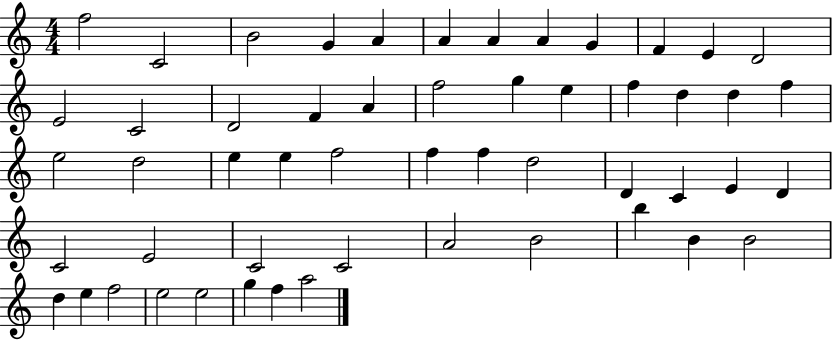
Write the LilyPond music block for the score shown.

{
  \clef treble
  \numericTimeSignature
  \time 4/4
  \key c \major
  f''2 c'2 | b'2 g'4 a'4 | a'4 a'4 a'4 g'4 | f'4 e'4 d'2 | \break e'2 c'2 | d'2 f'4 a'4 | f''2 g''4 e''4 | f''4 d''4 d''4 f''4 | \break e''2 d''2 | e''4 e''4 f''2 | f''4 f''4 d''2 | d'4 c'4 e'4 d'4 | \break c'2 e'2 | c'2 c'2 | a'2 b'2 | b''4 b'4 b'2 | \break d''4 e''4 f''2 | e''2 e''2 | g''4 f''4 a''2 | \bar "|."
}